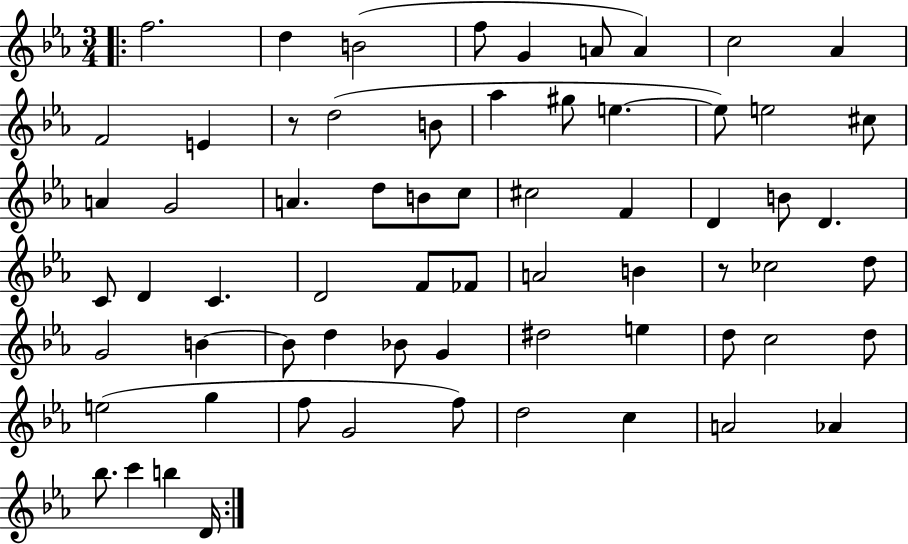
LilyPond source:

{
  \clef treble
  \numericTimeSignature
  \time 3/4
  \key ees \major
  \repeat volta 2 { \bar ".|:" f''2. | d''4 b'2( | f''8 g'4 a'8 a'4) | c''2 aes'4 | \break f'2 e'4 | r8 d''2( b'8 | aes''4 gis''8 e''4.~ | e''8) e''2 cis''8 | \break a'4 g'2 | a'4. d''8 b'8 c''8 | cis''2 f'4 | d'4 b'8 d'4. | \break c'8 d'4 c'4. | d'2 f'8 fes'8 | a'2 b'4 | r8 ces''2 d''8 | \break g'2 b'4~ | b'8 d''4 bes'8 g'4 | dis''2 e''4 | d''8 c''2 d''8 | \break e''2( g''4 | f''8 g'2 f''8) | d''2 c''4 | a'2 aes'4 | \break bes''8. c'''4 b''4 d'16 | }
}